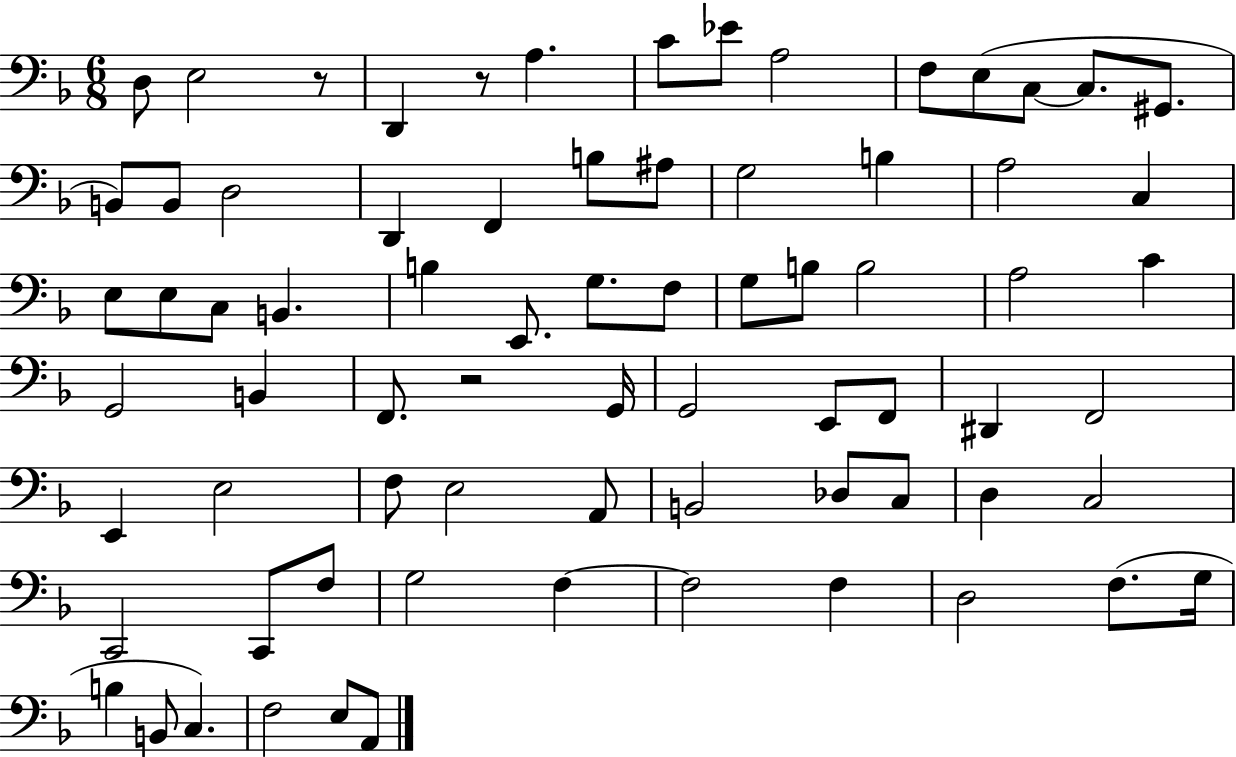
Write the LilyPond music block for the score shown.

{
  \clef bass
  \numericTimeSignature
  \time 6/8
  \key f \major
  d8 e2 r8 | d,4 r8 a4. | c'8 ees'8 a2 | f8 e8( c8~ c8. gis,8. | \break b,8) b,8 d2 | d,4 f,4 b8 ais8 | g2 b4 | a2 c4 | \break e8 e8 c8 b,4. | b4 e,8. g8. f8 | g8 b8 b2 | a2 c'4 | \break g,2 b,4 | f,8. r2 g,16 | g,2 e,8 f,8 | dis,4 f,2 | \break e,4 e2 | f8 e2 a,8 | b,2 des8 c8 | d4 c2 | \break c,2 c,8 f8 | g2 f4~ | f2 f4 | d2 f8.( g16 | \break b4 b,8 c4.) | f2 e8 a,8 | \bar "|."
}